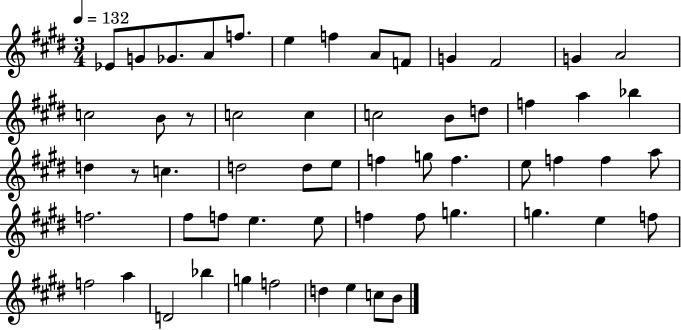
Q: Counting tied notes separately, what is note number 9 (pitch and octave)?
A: F4